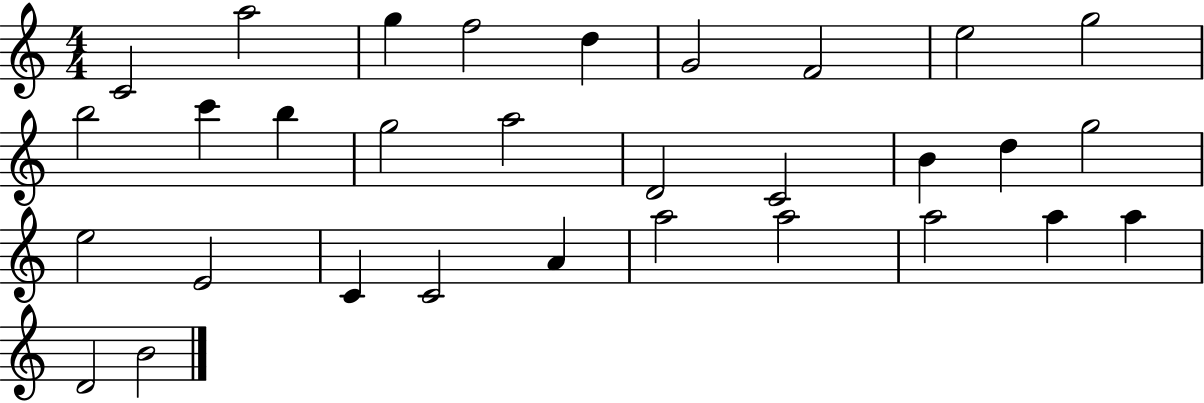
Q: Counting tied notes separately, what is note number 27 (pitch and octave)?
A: A5